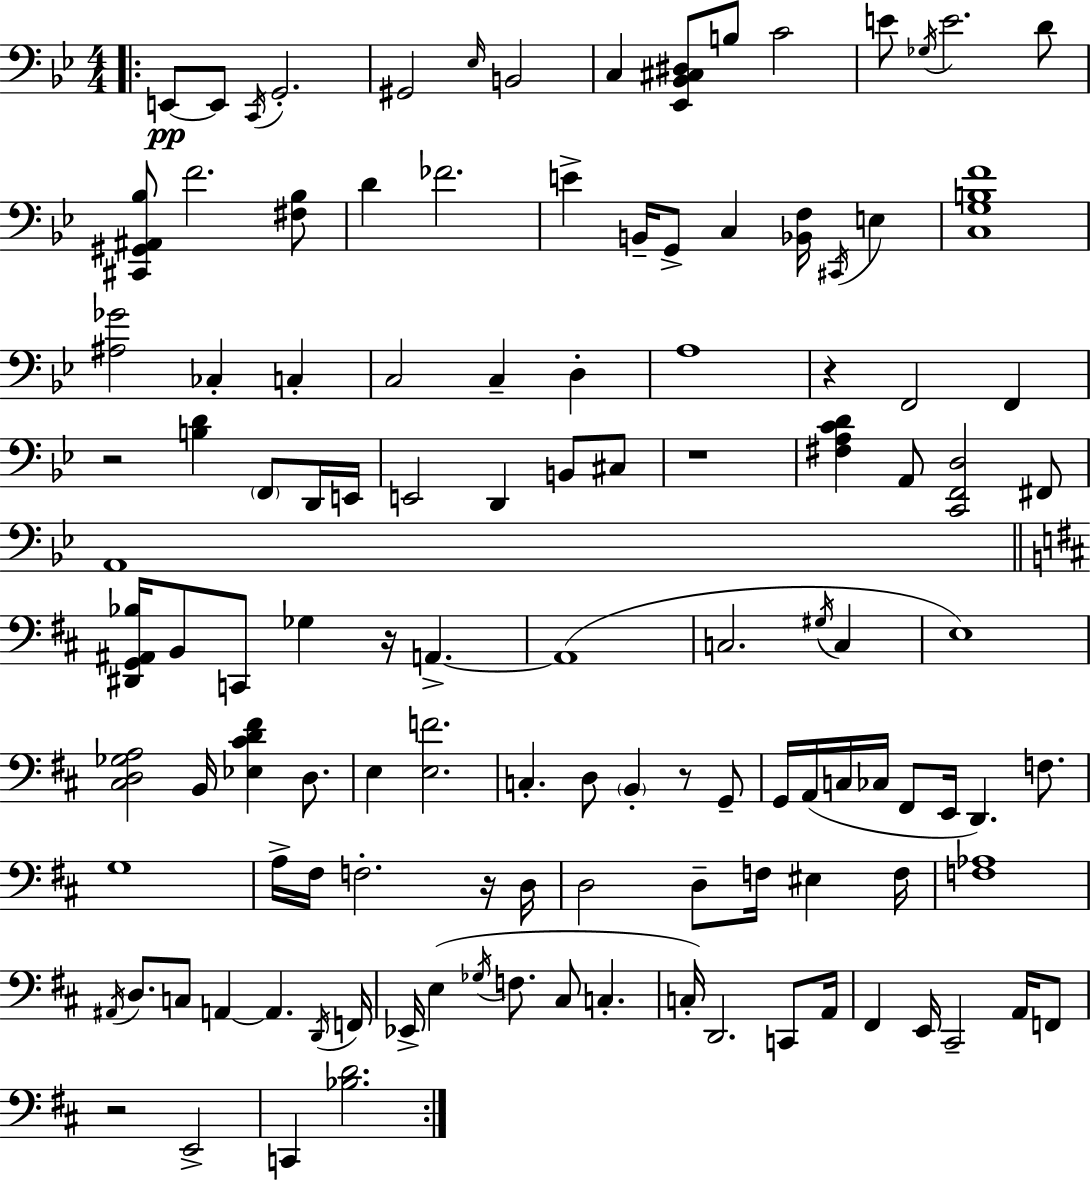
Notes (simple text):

E2/e E2/e {C2/s} G2/h. G#2/h {Eb3/s} B2/h C3/q [Eb2,Bb2,C#3,D#3]/e B3/e C4/h E4/e {Gb3/s} E4/h. D4/e [C#2,G#2,A#2,Bb3]/e F4/h. [F#3,Bb3]/e D4/q Fb4/h. E4/q B2/s G2/e C3/q [Bb2,F3]/s {C#2/s} E3/q [C3,G3,B3,F4]/w [A#3,Gb4]/h Cb3/q C3/q C3/h C3/q D3/q A3/w R/q F2/h F2/q R/h [B3,D4]/q F2/e D2/s E2/s E2/h D2/q B2/e C#3/e R/w [F#3,A3,C4,D4]/q A2/e [C2,F2,D3]/h F#2/e A2/w [D#2,G2,A#2,Bb3]/s B2/e C2/e Gb3/q R/s A2/q. A2/w C3/h. {G#3/s} C3/q E3/w [C#3,D3,Gb3,A3]/h B2/s [Eb3,C#4,D4,F#4]/q D3/e. E3/q [E3,F4]/h. C3/q. D3/e B2/q R/e G2/e G2/s A2/s C3/s Cb3/s F#2/e E2/s D2/q. F3/e. G3/w A3/s F#3/s F3/h. R/s D3/s D3/h D3/e F3/s E#3/q F3/s [F3,Ab3]/w {A#2/s} D3/e. C3/e A2/q A2/q. {D2/s} F2/s Eb2/s E3/q {Gb3/s} F3/e. C#3/e C3/q. C3/s D2/h. C2/e A2/s F#2/q E2/s C#2/h A2/s F2/e R/h E2/h C2/q [Bb3,D4]/h.